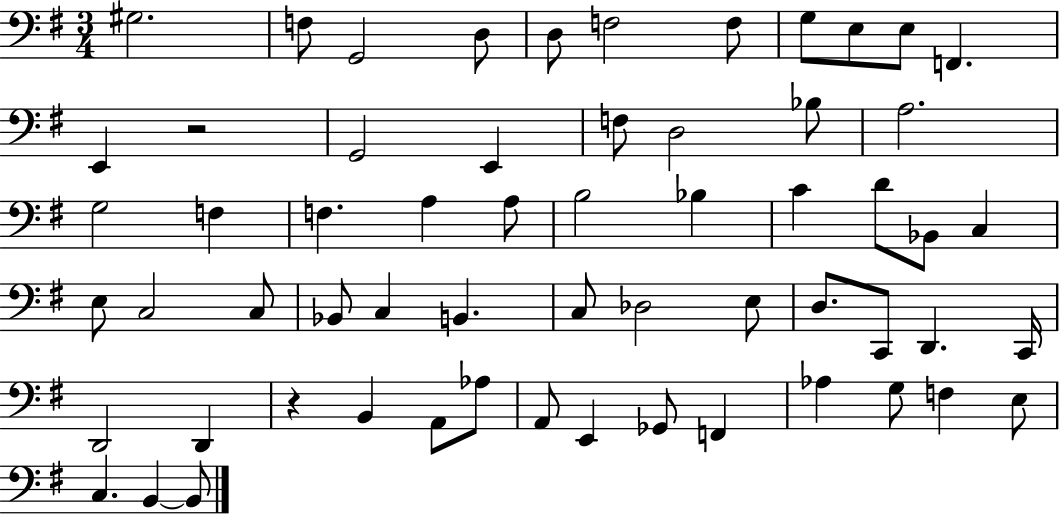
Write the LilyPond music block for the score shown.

{
  \clef bass
  \numericTimeSignature
  \time 3/4
  \key g \major
  gis2. | f8 g,2 d8 | d8 f2 f8 | g8 e8 e8 f,4. | \break e,4 r2 | g,2 e,4 | f8 d2 bes8 | a2. | \break g2 f4 | f4. a4 a8 | b2 bes4 | c'4 d'8 bes,8 c4 | \break e8 c2 c8 | bes,8 c4 b,4. | c8 des2 e8 | d8. c,8 d,4. c,16 | \break d,2 d,4 | r4 b,4 a,8 aes8 | a,8 e,4 ges,8 f,4 | aes4 g8 f4 e8 | \break c4. b,4~ b,8 | \bar "|."
}